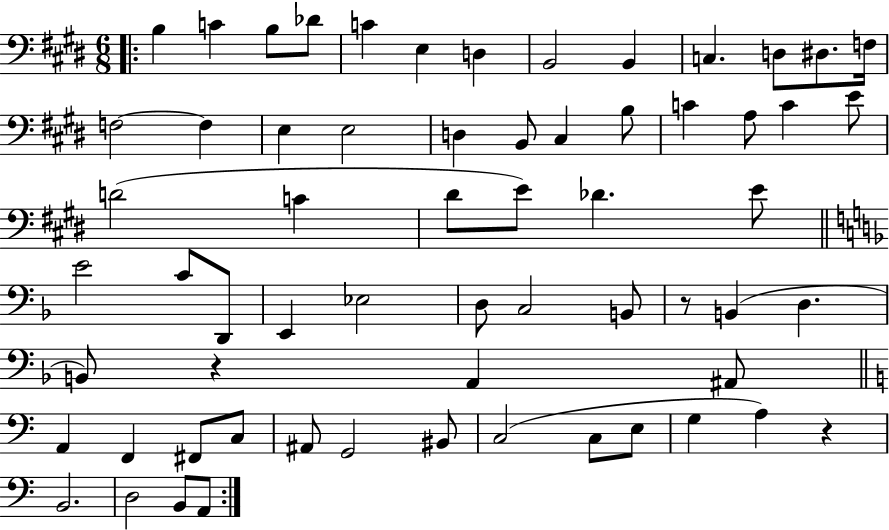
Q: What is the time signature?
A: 6/8